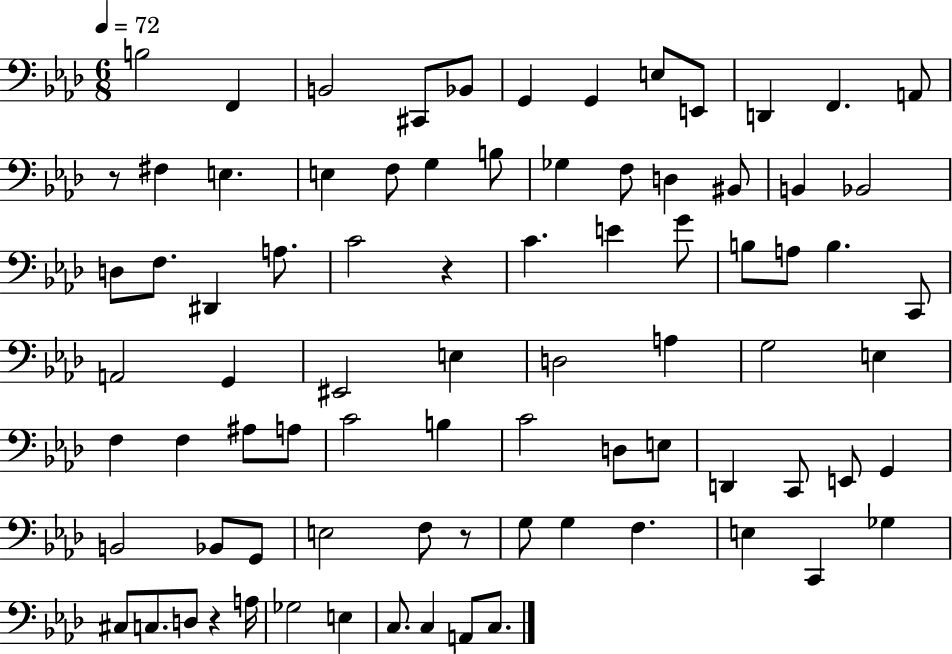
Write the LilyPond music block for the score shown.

{
  \clef bass
  \numericTimeSignature
  \time 6/8
  \key aes \major
  \tempo 4 = 72
  b2 f,4 | b,2 cis,8 bes,8 | g,4 g,4 e8 e,8 | d,4 f,4. a,8 | \break r8 fis4 e4. | e4 f8 g4 b8 | ges4 f8 d4 bis,8 | b,4 bes,2 | \break d8 f8. dis,4 a8. | c'2 r4 | c'4. e'4 g'8 | b8 a8 b4. c,8 | \break a,2 g,4 | eis,2 e4 | d2 a4 | g2 e4 | \break f4 f4 ais8 a8 | c'2 b4 | c'2 d8 e8 | d,4 c,8 e,8 g,4 | \break b,2 bes,8 g,8 | e2 f8 r8 | g8 g4 f4. | e4 c,4 ges4 | \break cis8 c8. d8 r4 a16 | ges2 e4 | c8. c4 a,8 c8. | \bar "|."
}